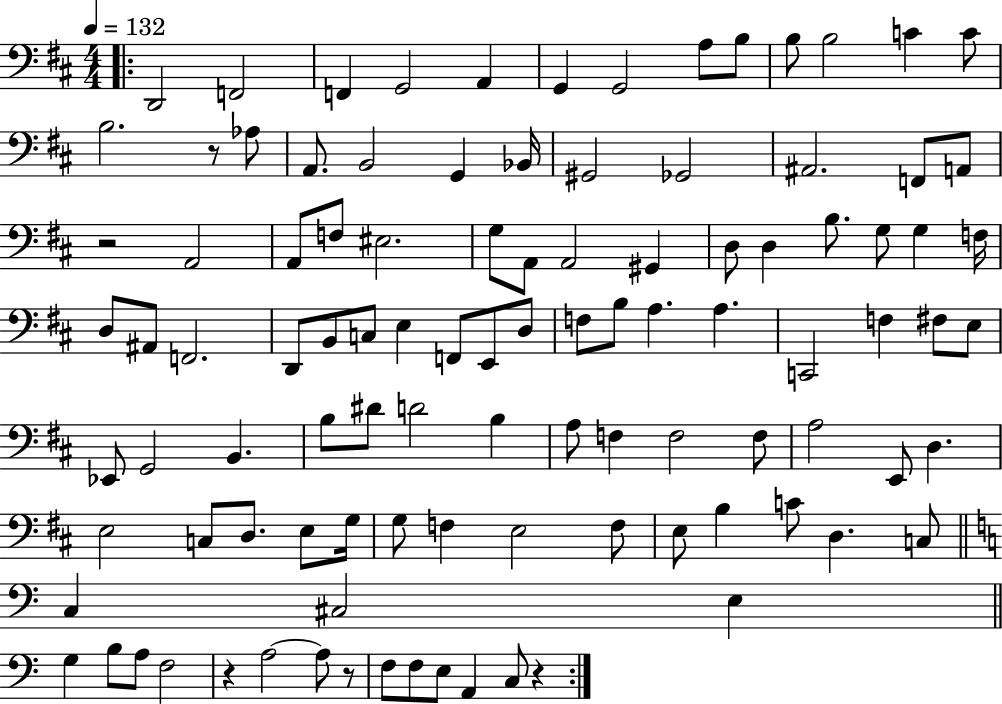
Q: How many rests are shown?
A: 5